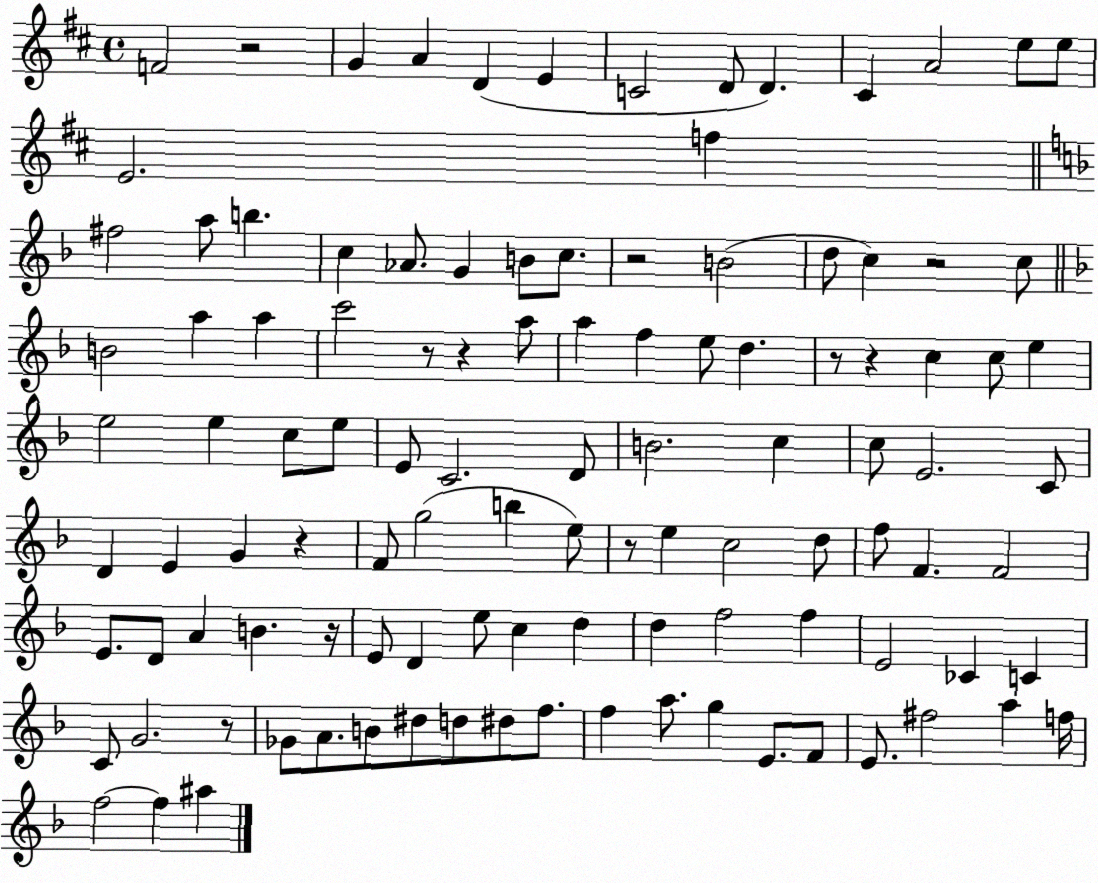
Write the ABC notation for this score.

X:1
T:
M:C
L:1/8
K:D
=F4 z4 | G2 A2 (D2 E2 | =C4 D D3) | C2 A4 e e |
E6 =f2 ||
K:F
^f4 a =b3 | c2 _A3/2 G2 =B c3/2 | z4 (=B4 | d c2) z4 c ||
K:Dm
=B4 a2 a2 | c'4 z z2 a | a2 f2 e d3 | z z2 c2 c e2 |
e4 e2 c e | E C6 D | =B6 c2 | c E6 C |
D2 E2 G2 z2 | F (g4 =b2 e) | z e2 c4 d | f F3 F4 |
E3/2 D A2 =B3 z/2 | E D2 e c2 d2 | d2 f4 f2 | E4 _C2 =C2 |
C G6 z | _G A3/2 =B ^d =d ^d f3/2 | f2 a3/2 g2 E3/2 F | E3/2 ^f4 a2 =f/2 |
f4- f2 ^a2 |]